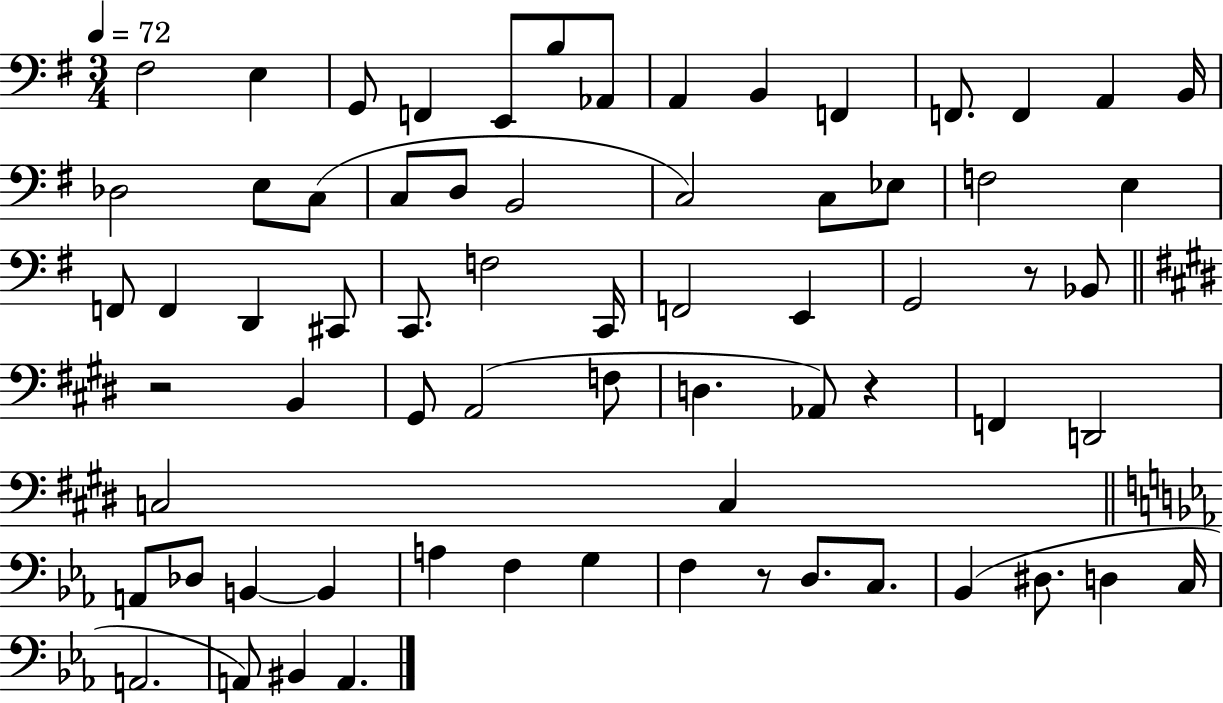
F#3/h E3/q G2/e F2/q E2/e B3/e Ab2/e A2/q B2/q F2/q F2/e. F2/q A2/q B2/s Db3/h E3/e C3/e C3/e D3/e B2/h C3/h C3/e Eb3/e F3/h E3/q F2/e F2/q D2/q C#2/e C2/e. F3/h C2/s F2/h E2/q G2/h R/e Bb2/e R/h B2/q G#2/e A2/h F3/e D3/q. Ab2/e R/q F2/q D2/h C3/h C3/q A2/e Db3/e B2/q B2/q A3/q F3/q G3/q F3/q R/e D3/e. C3/e. Bb2/q D#3/e. D3/q C3/s A2/h. A2/e B#2/q A2/q.